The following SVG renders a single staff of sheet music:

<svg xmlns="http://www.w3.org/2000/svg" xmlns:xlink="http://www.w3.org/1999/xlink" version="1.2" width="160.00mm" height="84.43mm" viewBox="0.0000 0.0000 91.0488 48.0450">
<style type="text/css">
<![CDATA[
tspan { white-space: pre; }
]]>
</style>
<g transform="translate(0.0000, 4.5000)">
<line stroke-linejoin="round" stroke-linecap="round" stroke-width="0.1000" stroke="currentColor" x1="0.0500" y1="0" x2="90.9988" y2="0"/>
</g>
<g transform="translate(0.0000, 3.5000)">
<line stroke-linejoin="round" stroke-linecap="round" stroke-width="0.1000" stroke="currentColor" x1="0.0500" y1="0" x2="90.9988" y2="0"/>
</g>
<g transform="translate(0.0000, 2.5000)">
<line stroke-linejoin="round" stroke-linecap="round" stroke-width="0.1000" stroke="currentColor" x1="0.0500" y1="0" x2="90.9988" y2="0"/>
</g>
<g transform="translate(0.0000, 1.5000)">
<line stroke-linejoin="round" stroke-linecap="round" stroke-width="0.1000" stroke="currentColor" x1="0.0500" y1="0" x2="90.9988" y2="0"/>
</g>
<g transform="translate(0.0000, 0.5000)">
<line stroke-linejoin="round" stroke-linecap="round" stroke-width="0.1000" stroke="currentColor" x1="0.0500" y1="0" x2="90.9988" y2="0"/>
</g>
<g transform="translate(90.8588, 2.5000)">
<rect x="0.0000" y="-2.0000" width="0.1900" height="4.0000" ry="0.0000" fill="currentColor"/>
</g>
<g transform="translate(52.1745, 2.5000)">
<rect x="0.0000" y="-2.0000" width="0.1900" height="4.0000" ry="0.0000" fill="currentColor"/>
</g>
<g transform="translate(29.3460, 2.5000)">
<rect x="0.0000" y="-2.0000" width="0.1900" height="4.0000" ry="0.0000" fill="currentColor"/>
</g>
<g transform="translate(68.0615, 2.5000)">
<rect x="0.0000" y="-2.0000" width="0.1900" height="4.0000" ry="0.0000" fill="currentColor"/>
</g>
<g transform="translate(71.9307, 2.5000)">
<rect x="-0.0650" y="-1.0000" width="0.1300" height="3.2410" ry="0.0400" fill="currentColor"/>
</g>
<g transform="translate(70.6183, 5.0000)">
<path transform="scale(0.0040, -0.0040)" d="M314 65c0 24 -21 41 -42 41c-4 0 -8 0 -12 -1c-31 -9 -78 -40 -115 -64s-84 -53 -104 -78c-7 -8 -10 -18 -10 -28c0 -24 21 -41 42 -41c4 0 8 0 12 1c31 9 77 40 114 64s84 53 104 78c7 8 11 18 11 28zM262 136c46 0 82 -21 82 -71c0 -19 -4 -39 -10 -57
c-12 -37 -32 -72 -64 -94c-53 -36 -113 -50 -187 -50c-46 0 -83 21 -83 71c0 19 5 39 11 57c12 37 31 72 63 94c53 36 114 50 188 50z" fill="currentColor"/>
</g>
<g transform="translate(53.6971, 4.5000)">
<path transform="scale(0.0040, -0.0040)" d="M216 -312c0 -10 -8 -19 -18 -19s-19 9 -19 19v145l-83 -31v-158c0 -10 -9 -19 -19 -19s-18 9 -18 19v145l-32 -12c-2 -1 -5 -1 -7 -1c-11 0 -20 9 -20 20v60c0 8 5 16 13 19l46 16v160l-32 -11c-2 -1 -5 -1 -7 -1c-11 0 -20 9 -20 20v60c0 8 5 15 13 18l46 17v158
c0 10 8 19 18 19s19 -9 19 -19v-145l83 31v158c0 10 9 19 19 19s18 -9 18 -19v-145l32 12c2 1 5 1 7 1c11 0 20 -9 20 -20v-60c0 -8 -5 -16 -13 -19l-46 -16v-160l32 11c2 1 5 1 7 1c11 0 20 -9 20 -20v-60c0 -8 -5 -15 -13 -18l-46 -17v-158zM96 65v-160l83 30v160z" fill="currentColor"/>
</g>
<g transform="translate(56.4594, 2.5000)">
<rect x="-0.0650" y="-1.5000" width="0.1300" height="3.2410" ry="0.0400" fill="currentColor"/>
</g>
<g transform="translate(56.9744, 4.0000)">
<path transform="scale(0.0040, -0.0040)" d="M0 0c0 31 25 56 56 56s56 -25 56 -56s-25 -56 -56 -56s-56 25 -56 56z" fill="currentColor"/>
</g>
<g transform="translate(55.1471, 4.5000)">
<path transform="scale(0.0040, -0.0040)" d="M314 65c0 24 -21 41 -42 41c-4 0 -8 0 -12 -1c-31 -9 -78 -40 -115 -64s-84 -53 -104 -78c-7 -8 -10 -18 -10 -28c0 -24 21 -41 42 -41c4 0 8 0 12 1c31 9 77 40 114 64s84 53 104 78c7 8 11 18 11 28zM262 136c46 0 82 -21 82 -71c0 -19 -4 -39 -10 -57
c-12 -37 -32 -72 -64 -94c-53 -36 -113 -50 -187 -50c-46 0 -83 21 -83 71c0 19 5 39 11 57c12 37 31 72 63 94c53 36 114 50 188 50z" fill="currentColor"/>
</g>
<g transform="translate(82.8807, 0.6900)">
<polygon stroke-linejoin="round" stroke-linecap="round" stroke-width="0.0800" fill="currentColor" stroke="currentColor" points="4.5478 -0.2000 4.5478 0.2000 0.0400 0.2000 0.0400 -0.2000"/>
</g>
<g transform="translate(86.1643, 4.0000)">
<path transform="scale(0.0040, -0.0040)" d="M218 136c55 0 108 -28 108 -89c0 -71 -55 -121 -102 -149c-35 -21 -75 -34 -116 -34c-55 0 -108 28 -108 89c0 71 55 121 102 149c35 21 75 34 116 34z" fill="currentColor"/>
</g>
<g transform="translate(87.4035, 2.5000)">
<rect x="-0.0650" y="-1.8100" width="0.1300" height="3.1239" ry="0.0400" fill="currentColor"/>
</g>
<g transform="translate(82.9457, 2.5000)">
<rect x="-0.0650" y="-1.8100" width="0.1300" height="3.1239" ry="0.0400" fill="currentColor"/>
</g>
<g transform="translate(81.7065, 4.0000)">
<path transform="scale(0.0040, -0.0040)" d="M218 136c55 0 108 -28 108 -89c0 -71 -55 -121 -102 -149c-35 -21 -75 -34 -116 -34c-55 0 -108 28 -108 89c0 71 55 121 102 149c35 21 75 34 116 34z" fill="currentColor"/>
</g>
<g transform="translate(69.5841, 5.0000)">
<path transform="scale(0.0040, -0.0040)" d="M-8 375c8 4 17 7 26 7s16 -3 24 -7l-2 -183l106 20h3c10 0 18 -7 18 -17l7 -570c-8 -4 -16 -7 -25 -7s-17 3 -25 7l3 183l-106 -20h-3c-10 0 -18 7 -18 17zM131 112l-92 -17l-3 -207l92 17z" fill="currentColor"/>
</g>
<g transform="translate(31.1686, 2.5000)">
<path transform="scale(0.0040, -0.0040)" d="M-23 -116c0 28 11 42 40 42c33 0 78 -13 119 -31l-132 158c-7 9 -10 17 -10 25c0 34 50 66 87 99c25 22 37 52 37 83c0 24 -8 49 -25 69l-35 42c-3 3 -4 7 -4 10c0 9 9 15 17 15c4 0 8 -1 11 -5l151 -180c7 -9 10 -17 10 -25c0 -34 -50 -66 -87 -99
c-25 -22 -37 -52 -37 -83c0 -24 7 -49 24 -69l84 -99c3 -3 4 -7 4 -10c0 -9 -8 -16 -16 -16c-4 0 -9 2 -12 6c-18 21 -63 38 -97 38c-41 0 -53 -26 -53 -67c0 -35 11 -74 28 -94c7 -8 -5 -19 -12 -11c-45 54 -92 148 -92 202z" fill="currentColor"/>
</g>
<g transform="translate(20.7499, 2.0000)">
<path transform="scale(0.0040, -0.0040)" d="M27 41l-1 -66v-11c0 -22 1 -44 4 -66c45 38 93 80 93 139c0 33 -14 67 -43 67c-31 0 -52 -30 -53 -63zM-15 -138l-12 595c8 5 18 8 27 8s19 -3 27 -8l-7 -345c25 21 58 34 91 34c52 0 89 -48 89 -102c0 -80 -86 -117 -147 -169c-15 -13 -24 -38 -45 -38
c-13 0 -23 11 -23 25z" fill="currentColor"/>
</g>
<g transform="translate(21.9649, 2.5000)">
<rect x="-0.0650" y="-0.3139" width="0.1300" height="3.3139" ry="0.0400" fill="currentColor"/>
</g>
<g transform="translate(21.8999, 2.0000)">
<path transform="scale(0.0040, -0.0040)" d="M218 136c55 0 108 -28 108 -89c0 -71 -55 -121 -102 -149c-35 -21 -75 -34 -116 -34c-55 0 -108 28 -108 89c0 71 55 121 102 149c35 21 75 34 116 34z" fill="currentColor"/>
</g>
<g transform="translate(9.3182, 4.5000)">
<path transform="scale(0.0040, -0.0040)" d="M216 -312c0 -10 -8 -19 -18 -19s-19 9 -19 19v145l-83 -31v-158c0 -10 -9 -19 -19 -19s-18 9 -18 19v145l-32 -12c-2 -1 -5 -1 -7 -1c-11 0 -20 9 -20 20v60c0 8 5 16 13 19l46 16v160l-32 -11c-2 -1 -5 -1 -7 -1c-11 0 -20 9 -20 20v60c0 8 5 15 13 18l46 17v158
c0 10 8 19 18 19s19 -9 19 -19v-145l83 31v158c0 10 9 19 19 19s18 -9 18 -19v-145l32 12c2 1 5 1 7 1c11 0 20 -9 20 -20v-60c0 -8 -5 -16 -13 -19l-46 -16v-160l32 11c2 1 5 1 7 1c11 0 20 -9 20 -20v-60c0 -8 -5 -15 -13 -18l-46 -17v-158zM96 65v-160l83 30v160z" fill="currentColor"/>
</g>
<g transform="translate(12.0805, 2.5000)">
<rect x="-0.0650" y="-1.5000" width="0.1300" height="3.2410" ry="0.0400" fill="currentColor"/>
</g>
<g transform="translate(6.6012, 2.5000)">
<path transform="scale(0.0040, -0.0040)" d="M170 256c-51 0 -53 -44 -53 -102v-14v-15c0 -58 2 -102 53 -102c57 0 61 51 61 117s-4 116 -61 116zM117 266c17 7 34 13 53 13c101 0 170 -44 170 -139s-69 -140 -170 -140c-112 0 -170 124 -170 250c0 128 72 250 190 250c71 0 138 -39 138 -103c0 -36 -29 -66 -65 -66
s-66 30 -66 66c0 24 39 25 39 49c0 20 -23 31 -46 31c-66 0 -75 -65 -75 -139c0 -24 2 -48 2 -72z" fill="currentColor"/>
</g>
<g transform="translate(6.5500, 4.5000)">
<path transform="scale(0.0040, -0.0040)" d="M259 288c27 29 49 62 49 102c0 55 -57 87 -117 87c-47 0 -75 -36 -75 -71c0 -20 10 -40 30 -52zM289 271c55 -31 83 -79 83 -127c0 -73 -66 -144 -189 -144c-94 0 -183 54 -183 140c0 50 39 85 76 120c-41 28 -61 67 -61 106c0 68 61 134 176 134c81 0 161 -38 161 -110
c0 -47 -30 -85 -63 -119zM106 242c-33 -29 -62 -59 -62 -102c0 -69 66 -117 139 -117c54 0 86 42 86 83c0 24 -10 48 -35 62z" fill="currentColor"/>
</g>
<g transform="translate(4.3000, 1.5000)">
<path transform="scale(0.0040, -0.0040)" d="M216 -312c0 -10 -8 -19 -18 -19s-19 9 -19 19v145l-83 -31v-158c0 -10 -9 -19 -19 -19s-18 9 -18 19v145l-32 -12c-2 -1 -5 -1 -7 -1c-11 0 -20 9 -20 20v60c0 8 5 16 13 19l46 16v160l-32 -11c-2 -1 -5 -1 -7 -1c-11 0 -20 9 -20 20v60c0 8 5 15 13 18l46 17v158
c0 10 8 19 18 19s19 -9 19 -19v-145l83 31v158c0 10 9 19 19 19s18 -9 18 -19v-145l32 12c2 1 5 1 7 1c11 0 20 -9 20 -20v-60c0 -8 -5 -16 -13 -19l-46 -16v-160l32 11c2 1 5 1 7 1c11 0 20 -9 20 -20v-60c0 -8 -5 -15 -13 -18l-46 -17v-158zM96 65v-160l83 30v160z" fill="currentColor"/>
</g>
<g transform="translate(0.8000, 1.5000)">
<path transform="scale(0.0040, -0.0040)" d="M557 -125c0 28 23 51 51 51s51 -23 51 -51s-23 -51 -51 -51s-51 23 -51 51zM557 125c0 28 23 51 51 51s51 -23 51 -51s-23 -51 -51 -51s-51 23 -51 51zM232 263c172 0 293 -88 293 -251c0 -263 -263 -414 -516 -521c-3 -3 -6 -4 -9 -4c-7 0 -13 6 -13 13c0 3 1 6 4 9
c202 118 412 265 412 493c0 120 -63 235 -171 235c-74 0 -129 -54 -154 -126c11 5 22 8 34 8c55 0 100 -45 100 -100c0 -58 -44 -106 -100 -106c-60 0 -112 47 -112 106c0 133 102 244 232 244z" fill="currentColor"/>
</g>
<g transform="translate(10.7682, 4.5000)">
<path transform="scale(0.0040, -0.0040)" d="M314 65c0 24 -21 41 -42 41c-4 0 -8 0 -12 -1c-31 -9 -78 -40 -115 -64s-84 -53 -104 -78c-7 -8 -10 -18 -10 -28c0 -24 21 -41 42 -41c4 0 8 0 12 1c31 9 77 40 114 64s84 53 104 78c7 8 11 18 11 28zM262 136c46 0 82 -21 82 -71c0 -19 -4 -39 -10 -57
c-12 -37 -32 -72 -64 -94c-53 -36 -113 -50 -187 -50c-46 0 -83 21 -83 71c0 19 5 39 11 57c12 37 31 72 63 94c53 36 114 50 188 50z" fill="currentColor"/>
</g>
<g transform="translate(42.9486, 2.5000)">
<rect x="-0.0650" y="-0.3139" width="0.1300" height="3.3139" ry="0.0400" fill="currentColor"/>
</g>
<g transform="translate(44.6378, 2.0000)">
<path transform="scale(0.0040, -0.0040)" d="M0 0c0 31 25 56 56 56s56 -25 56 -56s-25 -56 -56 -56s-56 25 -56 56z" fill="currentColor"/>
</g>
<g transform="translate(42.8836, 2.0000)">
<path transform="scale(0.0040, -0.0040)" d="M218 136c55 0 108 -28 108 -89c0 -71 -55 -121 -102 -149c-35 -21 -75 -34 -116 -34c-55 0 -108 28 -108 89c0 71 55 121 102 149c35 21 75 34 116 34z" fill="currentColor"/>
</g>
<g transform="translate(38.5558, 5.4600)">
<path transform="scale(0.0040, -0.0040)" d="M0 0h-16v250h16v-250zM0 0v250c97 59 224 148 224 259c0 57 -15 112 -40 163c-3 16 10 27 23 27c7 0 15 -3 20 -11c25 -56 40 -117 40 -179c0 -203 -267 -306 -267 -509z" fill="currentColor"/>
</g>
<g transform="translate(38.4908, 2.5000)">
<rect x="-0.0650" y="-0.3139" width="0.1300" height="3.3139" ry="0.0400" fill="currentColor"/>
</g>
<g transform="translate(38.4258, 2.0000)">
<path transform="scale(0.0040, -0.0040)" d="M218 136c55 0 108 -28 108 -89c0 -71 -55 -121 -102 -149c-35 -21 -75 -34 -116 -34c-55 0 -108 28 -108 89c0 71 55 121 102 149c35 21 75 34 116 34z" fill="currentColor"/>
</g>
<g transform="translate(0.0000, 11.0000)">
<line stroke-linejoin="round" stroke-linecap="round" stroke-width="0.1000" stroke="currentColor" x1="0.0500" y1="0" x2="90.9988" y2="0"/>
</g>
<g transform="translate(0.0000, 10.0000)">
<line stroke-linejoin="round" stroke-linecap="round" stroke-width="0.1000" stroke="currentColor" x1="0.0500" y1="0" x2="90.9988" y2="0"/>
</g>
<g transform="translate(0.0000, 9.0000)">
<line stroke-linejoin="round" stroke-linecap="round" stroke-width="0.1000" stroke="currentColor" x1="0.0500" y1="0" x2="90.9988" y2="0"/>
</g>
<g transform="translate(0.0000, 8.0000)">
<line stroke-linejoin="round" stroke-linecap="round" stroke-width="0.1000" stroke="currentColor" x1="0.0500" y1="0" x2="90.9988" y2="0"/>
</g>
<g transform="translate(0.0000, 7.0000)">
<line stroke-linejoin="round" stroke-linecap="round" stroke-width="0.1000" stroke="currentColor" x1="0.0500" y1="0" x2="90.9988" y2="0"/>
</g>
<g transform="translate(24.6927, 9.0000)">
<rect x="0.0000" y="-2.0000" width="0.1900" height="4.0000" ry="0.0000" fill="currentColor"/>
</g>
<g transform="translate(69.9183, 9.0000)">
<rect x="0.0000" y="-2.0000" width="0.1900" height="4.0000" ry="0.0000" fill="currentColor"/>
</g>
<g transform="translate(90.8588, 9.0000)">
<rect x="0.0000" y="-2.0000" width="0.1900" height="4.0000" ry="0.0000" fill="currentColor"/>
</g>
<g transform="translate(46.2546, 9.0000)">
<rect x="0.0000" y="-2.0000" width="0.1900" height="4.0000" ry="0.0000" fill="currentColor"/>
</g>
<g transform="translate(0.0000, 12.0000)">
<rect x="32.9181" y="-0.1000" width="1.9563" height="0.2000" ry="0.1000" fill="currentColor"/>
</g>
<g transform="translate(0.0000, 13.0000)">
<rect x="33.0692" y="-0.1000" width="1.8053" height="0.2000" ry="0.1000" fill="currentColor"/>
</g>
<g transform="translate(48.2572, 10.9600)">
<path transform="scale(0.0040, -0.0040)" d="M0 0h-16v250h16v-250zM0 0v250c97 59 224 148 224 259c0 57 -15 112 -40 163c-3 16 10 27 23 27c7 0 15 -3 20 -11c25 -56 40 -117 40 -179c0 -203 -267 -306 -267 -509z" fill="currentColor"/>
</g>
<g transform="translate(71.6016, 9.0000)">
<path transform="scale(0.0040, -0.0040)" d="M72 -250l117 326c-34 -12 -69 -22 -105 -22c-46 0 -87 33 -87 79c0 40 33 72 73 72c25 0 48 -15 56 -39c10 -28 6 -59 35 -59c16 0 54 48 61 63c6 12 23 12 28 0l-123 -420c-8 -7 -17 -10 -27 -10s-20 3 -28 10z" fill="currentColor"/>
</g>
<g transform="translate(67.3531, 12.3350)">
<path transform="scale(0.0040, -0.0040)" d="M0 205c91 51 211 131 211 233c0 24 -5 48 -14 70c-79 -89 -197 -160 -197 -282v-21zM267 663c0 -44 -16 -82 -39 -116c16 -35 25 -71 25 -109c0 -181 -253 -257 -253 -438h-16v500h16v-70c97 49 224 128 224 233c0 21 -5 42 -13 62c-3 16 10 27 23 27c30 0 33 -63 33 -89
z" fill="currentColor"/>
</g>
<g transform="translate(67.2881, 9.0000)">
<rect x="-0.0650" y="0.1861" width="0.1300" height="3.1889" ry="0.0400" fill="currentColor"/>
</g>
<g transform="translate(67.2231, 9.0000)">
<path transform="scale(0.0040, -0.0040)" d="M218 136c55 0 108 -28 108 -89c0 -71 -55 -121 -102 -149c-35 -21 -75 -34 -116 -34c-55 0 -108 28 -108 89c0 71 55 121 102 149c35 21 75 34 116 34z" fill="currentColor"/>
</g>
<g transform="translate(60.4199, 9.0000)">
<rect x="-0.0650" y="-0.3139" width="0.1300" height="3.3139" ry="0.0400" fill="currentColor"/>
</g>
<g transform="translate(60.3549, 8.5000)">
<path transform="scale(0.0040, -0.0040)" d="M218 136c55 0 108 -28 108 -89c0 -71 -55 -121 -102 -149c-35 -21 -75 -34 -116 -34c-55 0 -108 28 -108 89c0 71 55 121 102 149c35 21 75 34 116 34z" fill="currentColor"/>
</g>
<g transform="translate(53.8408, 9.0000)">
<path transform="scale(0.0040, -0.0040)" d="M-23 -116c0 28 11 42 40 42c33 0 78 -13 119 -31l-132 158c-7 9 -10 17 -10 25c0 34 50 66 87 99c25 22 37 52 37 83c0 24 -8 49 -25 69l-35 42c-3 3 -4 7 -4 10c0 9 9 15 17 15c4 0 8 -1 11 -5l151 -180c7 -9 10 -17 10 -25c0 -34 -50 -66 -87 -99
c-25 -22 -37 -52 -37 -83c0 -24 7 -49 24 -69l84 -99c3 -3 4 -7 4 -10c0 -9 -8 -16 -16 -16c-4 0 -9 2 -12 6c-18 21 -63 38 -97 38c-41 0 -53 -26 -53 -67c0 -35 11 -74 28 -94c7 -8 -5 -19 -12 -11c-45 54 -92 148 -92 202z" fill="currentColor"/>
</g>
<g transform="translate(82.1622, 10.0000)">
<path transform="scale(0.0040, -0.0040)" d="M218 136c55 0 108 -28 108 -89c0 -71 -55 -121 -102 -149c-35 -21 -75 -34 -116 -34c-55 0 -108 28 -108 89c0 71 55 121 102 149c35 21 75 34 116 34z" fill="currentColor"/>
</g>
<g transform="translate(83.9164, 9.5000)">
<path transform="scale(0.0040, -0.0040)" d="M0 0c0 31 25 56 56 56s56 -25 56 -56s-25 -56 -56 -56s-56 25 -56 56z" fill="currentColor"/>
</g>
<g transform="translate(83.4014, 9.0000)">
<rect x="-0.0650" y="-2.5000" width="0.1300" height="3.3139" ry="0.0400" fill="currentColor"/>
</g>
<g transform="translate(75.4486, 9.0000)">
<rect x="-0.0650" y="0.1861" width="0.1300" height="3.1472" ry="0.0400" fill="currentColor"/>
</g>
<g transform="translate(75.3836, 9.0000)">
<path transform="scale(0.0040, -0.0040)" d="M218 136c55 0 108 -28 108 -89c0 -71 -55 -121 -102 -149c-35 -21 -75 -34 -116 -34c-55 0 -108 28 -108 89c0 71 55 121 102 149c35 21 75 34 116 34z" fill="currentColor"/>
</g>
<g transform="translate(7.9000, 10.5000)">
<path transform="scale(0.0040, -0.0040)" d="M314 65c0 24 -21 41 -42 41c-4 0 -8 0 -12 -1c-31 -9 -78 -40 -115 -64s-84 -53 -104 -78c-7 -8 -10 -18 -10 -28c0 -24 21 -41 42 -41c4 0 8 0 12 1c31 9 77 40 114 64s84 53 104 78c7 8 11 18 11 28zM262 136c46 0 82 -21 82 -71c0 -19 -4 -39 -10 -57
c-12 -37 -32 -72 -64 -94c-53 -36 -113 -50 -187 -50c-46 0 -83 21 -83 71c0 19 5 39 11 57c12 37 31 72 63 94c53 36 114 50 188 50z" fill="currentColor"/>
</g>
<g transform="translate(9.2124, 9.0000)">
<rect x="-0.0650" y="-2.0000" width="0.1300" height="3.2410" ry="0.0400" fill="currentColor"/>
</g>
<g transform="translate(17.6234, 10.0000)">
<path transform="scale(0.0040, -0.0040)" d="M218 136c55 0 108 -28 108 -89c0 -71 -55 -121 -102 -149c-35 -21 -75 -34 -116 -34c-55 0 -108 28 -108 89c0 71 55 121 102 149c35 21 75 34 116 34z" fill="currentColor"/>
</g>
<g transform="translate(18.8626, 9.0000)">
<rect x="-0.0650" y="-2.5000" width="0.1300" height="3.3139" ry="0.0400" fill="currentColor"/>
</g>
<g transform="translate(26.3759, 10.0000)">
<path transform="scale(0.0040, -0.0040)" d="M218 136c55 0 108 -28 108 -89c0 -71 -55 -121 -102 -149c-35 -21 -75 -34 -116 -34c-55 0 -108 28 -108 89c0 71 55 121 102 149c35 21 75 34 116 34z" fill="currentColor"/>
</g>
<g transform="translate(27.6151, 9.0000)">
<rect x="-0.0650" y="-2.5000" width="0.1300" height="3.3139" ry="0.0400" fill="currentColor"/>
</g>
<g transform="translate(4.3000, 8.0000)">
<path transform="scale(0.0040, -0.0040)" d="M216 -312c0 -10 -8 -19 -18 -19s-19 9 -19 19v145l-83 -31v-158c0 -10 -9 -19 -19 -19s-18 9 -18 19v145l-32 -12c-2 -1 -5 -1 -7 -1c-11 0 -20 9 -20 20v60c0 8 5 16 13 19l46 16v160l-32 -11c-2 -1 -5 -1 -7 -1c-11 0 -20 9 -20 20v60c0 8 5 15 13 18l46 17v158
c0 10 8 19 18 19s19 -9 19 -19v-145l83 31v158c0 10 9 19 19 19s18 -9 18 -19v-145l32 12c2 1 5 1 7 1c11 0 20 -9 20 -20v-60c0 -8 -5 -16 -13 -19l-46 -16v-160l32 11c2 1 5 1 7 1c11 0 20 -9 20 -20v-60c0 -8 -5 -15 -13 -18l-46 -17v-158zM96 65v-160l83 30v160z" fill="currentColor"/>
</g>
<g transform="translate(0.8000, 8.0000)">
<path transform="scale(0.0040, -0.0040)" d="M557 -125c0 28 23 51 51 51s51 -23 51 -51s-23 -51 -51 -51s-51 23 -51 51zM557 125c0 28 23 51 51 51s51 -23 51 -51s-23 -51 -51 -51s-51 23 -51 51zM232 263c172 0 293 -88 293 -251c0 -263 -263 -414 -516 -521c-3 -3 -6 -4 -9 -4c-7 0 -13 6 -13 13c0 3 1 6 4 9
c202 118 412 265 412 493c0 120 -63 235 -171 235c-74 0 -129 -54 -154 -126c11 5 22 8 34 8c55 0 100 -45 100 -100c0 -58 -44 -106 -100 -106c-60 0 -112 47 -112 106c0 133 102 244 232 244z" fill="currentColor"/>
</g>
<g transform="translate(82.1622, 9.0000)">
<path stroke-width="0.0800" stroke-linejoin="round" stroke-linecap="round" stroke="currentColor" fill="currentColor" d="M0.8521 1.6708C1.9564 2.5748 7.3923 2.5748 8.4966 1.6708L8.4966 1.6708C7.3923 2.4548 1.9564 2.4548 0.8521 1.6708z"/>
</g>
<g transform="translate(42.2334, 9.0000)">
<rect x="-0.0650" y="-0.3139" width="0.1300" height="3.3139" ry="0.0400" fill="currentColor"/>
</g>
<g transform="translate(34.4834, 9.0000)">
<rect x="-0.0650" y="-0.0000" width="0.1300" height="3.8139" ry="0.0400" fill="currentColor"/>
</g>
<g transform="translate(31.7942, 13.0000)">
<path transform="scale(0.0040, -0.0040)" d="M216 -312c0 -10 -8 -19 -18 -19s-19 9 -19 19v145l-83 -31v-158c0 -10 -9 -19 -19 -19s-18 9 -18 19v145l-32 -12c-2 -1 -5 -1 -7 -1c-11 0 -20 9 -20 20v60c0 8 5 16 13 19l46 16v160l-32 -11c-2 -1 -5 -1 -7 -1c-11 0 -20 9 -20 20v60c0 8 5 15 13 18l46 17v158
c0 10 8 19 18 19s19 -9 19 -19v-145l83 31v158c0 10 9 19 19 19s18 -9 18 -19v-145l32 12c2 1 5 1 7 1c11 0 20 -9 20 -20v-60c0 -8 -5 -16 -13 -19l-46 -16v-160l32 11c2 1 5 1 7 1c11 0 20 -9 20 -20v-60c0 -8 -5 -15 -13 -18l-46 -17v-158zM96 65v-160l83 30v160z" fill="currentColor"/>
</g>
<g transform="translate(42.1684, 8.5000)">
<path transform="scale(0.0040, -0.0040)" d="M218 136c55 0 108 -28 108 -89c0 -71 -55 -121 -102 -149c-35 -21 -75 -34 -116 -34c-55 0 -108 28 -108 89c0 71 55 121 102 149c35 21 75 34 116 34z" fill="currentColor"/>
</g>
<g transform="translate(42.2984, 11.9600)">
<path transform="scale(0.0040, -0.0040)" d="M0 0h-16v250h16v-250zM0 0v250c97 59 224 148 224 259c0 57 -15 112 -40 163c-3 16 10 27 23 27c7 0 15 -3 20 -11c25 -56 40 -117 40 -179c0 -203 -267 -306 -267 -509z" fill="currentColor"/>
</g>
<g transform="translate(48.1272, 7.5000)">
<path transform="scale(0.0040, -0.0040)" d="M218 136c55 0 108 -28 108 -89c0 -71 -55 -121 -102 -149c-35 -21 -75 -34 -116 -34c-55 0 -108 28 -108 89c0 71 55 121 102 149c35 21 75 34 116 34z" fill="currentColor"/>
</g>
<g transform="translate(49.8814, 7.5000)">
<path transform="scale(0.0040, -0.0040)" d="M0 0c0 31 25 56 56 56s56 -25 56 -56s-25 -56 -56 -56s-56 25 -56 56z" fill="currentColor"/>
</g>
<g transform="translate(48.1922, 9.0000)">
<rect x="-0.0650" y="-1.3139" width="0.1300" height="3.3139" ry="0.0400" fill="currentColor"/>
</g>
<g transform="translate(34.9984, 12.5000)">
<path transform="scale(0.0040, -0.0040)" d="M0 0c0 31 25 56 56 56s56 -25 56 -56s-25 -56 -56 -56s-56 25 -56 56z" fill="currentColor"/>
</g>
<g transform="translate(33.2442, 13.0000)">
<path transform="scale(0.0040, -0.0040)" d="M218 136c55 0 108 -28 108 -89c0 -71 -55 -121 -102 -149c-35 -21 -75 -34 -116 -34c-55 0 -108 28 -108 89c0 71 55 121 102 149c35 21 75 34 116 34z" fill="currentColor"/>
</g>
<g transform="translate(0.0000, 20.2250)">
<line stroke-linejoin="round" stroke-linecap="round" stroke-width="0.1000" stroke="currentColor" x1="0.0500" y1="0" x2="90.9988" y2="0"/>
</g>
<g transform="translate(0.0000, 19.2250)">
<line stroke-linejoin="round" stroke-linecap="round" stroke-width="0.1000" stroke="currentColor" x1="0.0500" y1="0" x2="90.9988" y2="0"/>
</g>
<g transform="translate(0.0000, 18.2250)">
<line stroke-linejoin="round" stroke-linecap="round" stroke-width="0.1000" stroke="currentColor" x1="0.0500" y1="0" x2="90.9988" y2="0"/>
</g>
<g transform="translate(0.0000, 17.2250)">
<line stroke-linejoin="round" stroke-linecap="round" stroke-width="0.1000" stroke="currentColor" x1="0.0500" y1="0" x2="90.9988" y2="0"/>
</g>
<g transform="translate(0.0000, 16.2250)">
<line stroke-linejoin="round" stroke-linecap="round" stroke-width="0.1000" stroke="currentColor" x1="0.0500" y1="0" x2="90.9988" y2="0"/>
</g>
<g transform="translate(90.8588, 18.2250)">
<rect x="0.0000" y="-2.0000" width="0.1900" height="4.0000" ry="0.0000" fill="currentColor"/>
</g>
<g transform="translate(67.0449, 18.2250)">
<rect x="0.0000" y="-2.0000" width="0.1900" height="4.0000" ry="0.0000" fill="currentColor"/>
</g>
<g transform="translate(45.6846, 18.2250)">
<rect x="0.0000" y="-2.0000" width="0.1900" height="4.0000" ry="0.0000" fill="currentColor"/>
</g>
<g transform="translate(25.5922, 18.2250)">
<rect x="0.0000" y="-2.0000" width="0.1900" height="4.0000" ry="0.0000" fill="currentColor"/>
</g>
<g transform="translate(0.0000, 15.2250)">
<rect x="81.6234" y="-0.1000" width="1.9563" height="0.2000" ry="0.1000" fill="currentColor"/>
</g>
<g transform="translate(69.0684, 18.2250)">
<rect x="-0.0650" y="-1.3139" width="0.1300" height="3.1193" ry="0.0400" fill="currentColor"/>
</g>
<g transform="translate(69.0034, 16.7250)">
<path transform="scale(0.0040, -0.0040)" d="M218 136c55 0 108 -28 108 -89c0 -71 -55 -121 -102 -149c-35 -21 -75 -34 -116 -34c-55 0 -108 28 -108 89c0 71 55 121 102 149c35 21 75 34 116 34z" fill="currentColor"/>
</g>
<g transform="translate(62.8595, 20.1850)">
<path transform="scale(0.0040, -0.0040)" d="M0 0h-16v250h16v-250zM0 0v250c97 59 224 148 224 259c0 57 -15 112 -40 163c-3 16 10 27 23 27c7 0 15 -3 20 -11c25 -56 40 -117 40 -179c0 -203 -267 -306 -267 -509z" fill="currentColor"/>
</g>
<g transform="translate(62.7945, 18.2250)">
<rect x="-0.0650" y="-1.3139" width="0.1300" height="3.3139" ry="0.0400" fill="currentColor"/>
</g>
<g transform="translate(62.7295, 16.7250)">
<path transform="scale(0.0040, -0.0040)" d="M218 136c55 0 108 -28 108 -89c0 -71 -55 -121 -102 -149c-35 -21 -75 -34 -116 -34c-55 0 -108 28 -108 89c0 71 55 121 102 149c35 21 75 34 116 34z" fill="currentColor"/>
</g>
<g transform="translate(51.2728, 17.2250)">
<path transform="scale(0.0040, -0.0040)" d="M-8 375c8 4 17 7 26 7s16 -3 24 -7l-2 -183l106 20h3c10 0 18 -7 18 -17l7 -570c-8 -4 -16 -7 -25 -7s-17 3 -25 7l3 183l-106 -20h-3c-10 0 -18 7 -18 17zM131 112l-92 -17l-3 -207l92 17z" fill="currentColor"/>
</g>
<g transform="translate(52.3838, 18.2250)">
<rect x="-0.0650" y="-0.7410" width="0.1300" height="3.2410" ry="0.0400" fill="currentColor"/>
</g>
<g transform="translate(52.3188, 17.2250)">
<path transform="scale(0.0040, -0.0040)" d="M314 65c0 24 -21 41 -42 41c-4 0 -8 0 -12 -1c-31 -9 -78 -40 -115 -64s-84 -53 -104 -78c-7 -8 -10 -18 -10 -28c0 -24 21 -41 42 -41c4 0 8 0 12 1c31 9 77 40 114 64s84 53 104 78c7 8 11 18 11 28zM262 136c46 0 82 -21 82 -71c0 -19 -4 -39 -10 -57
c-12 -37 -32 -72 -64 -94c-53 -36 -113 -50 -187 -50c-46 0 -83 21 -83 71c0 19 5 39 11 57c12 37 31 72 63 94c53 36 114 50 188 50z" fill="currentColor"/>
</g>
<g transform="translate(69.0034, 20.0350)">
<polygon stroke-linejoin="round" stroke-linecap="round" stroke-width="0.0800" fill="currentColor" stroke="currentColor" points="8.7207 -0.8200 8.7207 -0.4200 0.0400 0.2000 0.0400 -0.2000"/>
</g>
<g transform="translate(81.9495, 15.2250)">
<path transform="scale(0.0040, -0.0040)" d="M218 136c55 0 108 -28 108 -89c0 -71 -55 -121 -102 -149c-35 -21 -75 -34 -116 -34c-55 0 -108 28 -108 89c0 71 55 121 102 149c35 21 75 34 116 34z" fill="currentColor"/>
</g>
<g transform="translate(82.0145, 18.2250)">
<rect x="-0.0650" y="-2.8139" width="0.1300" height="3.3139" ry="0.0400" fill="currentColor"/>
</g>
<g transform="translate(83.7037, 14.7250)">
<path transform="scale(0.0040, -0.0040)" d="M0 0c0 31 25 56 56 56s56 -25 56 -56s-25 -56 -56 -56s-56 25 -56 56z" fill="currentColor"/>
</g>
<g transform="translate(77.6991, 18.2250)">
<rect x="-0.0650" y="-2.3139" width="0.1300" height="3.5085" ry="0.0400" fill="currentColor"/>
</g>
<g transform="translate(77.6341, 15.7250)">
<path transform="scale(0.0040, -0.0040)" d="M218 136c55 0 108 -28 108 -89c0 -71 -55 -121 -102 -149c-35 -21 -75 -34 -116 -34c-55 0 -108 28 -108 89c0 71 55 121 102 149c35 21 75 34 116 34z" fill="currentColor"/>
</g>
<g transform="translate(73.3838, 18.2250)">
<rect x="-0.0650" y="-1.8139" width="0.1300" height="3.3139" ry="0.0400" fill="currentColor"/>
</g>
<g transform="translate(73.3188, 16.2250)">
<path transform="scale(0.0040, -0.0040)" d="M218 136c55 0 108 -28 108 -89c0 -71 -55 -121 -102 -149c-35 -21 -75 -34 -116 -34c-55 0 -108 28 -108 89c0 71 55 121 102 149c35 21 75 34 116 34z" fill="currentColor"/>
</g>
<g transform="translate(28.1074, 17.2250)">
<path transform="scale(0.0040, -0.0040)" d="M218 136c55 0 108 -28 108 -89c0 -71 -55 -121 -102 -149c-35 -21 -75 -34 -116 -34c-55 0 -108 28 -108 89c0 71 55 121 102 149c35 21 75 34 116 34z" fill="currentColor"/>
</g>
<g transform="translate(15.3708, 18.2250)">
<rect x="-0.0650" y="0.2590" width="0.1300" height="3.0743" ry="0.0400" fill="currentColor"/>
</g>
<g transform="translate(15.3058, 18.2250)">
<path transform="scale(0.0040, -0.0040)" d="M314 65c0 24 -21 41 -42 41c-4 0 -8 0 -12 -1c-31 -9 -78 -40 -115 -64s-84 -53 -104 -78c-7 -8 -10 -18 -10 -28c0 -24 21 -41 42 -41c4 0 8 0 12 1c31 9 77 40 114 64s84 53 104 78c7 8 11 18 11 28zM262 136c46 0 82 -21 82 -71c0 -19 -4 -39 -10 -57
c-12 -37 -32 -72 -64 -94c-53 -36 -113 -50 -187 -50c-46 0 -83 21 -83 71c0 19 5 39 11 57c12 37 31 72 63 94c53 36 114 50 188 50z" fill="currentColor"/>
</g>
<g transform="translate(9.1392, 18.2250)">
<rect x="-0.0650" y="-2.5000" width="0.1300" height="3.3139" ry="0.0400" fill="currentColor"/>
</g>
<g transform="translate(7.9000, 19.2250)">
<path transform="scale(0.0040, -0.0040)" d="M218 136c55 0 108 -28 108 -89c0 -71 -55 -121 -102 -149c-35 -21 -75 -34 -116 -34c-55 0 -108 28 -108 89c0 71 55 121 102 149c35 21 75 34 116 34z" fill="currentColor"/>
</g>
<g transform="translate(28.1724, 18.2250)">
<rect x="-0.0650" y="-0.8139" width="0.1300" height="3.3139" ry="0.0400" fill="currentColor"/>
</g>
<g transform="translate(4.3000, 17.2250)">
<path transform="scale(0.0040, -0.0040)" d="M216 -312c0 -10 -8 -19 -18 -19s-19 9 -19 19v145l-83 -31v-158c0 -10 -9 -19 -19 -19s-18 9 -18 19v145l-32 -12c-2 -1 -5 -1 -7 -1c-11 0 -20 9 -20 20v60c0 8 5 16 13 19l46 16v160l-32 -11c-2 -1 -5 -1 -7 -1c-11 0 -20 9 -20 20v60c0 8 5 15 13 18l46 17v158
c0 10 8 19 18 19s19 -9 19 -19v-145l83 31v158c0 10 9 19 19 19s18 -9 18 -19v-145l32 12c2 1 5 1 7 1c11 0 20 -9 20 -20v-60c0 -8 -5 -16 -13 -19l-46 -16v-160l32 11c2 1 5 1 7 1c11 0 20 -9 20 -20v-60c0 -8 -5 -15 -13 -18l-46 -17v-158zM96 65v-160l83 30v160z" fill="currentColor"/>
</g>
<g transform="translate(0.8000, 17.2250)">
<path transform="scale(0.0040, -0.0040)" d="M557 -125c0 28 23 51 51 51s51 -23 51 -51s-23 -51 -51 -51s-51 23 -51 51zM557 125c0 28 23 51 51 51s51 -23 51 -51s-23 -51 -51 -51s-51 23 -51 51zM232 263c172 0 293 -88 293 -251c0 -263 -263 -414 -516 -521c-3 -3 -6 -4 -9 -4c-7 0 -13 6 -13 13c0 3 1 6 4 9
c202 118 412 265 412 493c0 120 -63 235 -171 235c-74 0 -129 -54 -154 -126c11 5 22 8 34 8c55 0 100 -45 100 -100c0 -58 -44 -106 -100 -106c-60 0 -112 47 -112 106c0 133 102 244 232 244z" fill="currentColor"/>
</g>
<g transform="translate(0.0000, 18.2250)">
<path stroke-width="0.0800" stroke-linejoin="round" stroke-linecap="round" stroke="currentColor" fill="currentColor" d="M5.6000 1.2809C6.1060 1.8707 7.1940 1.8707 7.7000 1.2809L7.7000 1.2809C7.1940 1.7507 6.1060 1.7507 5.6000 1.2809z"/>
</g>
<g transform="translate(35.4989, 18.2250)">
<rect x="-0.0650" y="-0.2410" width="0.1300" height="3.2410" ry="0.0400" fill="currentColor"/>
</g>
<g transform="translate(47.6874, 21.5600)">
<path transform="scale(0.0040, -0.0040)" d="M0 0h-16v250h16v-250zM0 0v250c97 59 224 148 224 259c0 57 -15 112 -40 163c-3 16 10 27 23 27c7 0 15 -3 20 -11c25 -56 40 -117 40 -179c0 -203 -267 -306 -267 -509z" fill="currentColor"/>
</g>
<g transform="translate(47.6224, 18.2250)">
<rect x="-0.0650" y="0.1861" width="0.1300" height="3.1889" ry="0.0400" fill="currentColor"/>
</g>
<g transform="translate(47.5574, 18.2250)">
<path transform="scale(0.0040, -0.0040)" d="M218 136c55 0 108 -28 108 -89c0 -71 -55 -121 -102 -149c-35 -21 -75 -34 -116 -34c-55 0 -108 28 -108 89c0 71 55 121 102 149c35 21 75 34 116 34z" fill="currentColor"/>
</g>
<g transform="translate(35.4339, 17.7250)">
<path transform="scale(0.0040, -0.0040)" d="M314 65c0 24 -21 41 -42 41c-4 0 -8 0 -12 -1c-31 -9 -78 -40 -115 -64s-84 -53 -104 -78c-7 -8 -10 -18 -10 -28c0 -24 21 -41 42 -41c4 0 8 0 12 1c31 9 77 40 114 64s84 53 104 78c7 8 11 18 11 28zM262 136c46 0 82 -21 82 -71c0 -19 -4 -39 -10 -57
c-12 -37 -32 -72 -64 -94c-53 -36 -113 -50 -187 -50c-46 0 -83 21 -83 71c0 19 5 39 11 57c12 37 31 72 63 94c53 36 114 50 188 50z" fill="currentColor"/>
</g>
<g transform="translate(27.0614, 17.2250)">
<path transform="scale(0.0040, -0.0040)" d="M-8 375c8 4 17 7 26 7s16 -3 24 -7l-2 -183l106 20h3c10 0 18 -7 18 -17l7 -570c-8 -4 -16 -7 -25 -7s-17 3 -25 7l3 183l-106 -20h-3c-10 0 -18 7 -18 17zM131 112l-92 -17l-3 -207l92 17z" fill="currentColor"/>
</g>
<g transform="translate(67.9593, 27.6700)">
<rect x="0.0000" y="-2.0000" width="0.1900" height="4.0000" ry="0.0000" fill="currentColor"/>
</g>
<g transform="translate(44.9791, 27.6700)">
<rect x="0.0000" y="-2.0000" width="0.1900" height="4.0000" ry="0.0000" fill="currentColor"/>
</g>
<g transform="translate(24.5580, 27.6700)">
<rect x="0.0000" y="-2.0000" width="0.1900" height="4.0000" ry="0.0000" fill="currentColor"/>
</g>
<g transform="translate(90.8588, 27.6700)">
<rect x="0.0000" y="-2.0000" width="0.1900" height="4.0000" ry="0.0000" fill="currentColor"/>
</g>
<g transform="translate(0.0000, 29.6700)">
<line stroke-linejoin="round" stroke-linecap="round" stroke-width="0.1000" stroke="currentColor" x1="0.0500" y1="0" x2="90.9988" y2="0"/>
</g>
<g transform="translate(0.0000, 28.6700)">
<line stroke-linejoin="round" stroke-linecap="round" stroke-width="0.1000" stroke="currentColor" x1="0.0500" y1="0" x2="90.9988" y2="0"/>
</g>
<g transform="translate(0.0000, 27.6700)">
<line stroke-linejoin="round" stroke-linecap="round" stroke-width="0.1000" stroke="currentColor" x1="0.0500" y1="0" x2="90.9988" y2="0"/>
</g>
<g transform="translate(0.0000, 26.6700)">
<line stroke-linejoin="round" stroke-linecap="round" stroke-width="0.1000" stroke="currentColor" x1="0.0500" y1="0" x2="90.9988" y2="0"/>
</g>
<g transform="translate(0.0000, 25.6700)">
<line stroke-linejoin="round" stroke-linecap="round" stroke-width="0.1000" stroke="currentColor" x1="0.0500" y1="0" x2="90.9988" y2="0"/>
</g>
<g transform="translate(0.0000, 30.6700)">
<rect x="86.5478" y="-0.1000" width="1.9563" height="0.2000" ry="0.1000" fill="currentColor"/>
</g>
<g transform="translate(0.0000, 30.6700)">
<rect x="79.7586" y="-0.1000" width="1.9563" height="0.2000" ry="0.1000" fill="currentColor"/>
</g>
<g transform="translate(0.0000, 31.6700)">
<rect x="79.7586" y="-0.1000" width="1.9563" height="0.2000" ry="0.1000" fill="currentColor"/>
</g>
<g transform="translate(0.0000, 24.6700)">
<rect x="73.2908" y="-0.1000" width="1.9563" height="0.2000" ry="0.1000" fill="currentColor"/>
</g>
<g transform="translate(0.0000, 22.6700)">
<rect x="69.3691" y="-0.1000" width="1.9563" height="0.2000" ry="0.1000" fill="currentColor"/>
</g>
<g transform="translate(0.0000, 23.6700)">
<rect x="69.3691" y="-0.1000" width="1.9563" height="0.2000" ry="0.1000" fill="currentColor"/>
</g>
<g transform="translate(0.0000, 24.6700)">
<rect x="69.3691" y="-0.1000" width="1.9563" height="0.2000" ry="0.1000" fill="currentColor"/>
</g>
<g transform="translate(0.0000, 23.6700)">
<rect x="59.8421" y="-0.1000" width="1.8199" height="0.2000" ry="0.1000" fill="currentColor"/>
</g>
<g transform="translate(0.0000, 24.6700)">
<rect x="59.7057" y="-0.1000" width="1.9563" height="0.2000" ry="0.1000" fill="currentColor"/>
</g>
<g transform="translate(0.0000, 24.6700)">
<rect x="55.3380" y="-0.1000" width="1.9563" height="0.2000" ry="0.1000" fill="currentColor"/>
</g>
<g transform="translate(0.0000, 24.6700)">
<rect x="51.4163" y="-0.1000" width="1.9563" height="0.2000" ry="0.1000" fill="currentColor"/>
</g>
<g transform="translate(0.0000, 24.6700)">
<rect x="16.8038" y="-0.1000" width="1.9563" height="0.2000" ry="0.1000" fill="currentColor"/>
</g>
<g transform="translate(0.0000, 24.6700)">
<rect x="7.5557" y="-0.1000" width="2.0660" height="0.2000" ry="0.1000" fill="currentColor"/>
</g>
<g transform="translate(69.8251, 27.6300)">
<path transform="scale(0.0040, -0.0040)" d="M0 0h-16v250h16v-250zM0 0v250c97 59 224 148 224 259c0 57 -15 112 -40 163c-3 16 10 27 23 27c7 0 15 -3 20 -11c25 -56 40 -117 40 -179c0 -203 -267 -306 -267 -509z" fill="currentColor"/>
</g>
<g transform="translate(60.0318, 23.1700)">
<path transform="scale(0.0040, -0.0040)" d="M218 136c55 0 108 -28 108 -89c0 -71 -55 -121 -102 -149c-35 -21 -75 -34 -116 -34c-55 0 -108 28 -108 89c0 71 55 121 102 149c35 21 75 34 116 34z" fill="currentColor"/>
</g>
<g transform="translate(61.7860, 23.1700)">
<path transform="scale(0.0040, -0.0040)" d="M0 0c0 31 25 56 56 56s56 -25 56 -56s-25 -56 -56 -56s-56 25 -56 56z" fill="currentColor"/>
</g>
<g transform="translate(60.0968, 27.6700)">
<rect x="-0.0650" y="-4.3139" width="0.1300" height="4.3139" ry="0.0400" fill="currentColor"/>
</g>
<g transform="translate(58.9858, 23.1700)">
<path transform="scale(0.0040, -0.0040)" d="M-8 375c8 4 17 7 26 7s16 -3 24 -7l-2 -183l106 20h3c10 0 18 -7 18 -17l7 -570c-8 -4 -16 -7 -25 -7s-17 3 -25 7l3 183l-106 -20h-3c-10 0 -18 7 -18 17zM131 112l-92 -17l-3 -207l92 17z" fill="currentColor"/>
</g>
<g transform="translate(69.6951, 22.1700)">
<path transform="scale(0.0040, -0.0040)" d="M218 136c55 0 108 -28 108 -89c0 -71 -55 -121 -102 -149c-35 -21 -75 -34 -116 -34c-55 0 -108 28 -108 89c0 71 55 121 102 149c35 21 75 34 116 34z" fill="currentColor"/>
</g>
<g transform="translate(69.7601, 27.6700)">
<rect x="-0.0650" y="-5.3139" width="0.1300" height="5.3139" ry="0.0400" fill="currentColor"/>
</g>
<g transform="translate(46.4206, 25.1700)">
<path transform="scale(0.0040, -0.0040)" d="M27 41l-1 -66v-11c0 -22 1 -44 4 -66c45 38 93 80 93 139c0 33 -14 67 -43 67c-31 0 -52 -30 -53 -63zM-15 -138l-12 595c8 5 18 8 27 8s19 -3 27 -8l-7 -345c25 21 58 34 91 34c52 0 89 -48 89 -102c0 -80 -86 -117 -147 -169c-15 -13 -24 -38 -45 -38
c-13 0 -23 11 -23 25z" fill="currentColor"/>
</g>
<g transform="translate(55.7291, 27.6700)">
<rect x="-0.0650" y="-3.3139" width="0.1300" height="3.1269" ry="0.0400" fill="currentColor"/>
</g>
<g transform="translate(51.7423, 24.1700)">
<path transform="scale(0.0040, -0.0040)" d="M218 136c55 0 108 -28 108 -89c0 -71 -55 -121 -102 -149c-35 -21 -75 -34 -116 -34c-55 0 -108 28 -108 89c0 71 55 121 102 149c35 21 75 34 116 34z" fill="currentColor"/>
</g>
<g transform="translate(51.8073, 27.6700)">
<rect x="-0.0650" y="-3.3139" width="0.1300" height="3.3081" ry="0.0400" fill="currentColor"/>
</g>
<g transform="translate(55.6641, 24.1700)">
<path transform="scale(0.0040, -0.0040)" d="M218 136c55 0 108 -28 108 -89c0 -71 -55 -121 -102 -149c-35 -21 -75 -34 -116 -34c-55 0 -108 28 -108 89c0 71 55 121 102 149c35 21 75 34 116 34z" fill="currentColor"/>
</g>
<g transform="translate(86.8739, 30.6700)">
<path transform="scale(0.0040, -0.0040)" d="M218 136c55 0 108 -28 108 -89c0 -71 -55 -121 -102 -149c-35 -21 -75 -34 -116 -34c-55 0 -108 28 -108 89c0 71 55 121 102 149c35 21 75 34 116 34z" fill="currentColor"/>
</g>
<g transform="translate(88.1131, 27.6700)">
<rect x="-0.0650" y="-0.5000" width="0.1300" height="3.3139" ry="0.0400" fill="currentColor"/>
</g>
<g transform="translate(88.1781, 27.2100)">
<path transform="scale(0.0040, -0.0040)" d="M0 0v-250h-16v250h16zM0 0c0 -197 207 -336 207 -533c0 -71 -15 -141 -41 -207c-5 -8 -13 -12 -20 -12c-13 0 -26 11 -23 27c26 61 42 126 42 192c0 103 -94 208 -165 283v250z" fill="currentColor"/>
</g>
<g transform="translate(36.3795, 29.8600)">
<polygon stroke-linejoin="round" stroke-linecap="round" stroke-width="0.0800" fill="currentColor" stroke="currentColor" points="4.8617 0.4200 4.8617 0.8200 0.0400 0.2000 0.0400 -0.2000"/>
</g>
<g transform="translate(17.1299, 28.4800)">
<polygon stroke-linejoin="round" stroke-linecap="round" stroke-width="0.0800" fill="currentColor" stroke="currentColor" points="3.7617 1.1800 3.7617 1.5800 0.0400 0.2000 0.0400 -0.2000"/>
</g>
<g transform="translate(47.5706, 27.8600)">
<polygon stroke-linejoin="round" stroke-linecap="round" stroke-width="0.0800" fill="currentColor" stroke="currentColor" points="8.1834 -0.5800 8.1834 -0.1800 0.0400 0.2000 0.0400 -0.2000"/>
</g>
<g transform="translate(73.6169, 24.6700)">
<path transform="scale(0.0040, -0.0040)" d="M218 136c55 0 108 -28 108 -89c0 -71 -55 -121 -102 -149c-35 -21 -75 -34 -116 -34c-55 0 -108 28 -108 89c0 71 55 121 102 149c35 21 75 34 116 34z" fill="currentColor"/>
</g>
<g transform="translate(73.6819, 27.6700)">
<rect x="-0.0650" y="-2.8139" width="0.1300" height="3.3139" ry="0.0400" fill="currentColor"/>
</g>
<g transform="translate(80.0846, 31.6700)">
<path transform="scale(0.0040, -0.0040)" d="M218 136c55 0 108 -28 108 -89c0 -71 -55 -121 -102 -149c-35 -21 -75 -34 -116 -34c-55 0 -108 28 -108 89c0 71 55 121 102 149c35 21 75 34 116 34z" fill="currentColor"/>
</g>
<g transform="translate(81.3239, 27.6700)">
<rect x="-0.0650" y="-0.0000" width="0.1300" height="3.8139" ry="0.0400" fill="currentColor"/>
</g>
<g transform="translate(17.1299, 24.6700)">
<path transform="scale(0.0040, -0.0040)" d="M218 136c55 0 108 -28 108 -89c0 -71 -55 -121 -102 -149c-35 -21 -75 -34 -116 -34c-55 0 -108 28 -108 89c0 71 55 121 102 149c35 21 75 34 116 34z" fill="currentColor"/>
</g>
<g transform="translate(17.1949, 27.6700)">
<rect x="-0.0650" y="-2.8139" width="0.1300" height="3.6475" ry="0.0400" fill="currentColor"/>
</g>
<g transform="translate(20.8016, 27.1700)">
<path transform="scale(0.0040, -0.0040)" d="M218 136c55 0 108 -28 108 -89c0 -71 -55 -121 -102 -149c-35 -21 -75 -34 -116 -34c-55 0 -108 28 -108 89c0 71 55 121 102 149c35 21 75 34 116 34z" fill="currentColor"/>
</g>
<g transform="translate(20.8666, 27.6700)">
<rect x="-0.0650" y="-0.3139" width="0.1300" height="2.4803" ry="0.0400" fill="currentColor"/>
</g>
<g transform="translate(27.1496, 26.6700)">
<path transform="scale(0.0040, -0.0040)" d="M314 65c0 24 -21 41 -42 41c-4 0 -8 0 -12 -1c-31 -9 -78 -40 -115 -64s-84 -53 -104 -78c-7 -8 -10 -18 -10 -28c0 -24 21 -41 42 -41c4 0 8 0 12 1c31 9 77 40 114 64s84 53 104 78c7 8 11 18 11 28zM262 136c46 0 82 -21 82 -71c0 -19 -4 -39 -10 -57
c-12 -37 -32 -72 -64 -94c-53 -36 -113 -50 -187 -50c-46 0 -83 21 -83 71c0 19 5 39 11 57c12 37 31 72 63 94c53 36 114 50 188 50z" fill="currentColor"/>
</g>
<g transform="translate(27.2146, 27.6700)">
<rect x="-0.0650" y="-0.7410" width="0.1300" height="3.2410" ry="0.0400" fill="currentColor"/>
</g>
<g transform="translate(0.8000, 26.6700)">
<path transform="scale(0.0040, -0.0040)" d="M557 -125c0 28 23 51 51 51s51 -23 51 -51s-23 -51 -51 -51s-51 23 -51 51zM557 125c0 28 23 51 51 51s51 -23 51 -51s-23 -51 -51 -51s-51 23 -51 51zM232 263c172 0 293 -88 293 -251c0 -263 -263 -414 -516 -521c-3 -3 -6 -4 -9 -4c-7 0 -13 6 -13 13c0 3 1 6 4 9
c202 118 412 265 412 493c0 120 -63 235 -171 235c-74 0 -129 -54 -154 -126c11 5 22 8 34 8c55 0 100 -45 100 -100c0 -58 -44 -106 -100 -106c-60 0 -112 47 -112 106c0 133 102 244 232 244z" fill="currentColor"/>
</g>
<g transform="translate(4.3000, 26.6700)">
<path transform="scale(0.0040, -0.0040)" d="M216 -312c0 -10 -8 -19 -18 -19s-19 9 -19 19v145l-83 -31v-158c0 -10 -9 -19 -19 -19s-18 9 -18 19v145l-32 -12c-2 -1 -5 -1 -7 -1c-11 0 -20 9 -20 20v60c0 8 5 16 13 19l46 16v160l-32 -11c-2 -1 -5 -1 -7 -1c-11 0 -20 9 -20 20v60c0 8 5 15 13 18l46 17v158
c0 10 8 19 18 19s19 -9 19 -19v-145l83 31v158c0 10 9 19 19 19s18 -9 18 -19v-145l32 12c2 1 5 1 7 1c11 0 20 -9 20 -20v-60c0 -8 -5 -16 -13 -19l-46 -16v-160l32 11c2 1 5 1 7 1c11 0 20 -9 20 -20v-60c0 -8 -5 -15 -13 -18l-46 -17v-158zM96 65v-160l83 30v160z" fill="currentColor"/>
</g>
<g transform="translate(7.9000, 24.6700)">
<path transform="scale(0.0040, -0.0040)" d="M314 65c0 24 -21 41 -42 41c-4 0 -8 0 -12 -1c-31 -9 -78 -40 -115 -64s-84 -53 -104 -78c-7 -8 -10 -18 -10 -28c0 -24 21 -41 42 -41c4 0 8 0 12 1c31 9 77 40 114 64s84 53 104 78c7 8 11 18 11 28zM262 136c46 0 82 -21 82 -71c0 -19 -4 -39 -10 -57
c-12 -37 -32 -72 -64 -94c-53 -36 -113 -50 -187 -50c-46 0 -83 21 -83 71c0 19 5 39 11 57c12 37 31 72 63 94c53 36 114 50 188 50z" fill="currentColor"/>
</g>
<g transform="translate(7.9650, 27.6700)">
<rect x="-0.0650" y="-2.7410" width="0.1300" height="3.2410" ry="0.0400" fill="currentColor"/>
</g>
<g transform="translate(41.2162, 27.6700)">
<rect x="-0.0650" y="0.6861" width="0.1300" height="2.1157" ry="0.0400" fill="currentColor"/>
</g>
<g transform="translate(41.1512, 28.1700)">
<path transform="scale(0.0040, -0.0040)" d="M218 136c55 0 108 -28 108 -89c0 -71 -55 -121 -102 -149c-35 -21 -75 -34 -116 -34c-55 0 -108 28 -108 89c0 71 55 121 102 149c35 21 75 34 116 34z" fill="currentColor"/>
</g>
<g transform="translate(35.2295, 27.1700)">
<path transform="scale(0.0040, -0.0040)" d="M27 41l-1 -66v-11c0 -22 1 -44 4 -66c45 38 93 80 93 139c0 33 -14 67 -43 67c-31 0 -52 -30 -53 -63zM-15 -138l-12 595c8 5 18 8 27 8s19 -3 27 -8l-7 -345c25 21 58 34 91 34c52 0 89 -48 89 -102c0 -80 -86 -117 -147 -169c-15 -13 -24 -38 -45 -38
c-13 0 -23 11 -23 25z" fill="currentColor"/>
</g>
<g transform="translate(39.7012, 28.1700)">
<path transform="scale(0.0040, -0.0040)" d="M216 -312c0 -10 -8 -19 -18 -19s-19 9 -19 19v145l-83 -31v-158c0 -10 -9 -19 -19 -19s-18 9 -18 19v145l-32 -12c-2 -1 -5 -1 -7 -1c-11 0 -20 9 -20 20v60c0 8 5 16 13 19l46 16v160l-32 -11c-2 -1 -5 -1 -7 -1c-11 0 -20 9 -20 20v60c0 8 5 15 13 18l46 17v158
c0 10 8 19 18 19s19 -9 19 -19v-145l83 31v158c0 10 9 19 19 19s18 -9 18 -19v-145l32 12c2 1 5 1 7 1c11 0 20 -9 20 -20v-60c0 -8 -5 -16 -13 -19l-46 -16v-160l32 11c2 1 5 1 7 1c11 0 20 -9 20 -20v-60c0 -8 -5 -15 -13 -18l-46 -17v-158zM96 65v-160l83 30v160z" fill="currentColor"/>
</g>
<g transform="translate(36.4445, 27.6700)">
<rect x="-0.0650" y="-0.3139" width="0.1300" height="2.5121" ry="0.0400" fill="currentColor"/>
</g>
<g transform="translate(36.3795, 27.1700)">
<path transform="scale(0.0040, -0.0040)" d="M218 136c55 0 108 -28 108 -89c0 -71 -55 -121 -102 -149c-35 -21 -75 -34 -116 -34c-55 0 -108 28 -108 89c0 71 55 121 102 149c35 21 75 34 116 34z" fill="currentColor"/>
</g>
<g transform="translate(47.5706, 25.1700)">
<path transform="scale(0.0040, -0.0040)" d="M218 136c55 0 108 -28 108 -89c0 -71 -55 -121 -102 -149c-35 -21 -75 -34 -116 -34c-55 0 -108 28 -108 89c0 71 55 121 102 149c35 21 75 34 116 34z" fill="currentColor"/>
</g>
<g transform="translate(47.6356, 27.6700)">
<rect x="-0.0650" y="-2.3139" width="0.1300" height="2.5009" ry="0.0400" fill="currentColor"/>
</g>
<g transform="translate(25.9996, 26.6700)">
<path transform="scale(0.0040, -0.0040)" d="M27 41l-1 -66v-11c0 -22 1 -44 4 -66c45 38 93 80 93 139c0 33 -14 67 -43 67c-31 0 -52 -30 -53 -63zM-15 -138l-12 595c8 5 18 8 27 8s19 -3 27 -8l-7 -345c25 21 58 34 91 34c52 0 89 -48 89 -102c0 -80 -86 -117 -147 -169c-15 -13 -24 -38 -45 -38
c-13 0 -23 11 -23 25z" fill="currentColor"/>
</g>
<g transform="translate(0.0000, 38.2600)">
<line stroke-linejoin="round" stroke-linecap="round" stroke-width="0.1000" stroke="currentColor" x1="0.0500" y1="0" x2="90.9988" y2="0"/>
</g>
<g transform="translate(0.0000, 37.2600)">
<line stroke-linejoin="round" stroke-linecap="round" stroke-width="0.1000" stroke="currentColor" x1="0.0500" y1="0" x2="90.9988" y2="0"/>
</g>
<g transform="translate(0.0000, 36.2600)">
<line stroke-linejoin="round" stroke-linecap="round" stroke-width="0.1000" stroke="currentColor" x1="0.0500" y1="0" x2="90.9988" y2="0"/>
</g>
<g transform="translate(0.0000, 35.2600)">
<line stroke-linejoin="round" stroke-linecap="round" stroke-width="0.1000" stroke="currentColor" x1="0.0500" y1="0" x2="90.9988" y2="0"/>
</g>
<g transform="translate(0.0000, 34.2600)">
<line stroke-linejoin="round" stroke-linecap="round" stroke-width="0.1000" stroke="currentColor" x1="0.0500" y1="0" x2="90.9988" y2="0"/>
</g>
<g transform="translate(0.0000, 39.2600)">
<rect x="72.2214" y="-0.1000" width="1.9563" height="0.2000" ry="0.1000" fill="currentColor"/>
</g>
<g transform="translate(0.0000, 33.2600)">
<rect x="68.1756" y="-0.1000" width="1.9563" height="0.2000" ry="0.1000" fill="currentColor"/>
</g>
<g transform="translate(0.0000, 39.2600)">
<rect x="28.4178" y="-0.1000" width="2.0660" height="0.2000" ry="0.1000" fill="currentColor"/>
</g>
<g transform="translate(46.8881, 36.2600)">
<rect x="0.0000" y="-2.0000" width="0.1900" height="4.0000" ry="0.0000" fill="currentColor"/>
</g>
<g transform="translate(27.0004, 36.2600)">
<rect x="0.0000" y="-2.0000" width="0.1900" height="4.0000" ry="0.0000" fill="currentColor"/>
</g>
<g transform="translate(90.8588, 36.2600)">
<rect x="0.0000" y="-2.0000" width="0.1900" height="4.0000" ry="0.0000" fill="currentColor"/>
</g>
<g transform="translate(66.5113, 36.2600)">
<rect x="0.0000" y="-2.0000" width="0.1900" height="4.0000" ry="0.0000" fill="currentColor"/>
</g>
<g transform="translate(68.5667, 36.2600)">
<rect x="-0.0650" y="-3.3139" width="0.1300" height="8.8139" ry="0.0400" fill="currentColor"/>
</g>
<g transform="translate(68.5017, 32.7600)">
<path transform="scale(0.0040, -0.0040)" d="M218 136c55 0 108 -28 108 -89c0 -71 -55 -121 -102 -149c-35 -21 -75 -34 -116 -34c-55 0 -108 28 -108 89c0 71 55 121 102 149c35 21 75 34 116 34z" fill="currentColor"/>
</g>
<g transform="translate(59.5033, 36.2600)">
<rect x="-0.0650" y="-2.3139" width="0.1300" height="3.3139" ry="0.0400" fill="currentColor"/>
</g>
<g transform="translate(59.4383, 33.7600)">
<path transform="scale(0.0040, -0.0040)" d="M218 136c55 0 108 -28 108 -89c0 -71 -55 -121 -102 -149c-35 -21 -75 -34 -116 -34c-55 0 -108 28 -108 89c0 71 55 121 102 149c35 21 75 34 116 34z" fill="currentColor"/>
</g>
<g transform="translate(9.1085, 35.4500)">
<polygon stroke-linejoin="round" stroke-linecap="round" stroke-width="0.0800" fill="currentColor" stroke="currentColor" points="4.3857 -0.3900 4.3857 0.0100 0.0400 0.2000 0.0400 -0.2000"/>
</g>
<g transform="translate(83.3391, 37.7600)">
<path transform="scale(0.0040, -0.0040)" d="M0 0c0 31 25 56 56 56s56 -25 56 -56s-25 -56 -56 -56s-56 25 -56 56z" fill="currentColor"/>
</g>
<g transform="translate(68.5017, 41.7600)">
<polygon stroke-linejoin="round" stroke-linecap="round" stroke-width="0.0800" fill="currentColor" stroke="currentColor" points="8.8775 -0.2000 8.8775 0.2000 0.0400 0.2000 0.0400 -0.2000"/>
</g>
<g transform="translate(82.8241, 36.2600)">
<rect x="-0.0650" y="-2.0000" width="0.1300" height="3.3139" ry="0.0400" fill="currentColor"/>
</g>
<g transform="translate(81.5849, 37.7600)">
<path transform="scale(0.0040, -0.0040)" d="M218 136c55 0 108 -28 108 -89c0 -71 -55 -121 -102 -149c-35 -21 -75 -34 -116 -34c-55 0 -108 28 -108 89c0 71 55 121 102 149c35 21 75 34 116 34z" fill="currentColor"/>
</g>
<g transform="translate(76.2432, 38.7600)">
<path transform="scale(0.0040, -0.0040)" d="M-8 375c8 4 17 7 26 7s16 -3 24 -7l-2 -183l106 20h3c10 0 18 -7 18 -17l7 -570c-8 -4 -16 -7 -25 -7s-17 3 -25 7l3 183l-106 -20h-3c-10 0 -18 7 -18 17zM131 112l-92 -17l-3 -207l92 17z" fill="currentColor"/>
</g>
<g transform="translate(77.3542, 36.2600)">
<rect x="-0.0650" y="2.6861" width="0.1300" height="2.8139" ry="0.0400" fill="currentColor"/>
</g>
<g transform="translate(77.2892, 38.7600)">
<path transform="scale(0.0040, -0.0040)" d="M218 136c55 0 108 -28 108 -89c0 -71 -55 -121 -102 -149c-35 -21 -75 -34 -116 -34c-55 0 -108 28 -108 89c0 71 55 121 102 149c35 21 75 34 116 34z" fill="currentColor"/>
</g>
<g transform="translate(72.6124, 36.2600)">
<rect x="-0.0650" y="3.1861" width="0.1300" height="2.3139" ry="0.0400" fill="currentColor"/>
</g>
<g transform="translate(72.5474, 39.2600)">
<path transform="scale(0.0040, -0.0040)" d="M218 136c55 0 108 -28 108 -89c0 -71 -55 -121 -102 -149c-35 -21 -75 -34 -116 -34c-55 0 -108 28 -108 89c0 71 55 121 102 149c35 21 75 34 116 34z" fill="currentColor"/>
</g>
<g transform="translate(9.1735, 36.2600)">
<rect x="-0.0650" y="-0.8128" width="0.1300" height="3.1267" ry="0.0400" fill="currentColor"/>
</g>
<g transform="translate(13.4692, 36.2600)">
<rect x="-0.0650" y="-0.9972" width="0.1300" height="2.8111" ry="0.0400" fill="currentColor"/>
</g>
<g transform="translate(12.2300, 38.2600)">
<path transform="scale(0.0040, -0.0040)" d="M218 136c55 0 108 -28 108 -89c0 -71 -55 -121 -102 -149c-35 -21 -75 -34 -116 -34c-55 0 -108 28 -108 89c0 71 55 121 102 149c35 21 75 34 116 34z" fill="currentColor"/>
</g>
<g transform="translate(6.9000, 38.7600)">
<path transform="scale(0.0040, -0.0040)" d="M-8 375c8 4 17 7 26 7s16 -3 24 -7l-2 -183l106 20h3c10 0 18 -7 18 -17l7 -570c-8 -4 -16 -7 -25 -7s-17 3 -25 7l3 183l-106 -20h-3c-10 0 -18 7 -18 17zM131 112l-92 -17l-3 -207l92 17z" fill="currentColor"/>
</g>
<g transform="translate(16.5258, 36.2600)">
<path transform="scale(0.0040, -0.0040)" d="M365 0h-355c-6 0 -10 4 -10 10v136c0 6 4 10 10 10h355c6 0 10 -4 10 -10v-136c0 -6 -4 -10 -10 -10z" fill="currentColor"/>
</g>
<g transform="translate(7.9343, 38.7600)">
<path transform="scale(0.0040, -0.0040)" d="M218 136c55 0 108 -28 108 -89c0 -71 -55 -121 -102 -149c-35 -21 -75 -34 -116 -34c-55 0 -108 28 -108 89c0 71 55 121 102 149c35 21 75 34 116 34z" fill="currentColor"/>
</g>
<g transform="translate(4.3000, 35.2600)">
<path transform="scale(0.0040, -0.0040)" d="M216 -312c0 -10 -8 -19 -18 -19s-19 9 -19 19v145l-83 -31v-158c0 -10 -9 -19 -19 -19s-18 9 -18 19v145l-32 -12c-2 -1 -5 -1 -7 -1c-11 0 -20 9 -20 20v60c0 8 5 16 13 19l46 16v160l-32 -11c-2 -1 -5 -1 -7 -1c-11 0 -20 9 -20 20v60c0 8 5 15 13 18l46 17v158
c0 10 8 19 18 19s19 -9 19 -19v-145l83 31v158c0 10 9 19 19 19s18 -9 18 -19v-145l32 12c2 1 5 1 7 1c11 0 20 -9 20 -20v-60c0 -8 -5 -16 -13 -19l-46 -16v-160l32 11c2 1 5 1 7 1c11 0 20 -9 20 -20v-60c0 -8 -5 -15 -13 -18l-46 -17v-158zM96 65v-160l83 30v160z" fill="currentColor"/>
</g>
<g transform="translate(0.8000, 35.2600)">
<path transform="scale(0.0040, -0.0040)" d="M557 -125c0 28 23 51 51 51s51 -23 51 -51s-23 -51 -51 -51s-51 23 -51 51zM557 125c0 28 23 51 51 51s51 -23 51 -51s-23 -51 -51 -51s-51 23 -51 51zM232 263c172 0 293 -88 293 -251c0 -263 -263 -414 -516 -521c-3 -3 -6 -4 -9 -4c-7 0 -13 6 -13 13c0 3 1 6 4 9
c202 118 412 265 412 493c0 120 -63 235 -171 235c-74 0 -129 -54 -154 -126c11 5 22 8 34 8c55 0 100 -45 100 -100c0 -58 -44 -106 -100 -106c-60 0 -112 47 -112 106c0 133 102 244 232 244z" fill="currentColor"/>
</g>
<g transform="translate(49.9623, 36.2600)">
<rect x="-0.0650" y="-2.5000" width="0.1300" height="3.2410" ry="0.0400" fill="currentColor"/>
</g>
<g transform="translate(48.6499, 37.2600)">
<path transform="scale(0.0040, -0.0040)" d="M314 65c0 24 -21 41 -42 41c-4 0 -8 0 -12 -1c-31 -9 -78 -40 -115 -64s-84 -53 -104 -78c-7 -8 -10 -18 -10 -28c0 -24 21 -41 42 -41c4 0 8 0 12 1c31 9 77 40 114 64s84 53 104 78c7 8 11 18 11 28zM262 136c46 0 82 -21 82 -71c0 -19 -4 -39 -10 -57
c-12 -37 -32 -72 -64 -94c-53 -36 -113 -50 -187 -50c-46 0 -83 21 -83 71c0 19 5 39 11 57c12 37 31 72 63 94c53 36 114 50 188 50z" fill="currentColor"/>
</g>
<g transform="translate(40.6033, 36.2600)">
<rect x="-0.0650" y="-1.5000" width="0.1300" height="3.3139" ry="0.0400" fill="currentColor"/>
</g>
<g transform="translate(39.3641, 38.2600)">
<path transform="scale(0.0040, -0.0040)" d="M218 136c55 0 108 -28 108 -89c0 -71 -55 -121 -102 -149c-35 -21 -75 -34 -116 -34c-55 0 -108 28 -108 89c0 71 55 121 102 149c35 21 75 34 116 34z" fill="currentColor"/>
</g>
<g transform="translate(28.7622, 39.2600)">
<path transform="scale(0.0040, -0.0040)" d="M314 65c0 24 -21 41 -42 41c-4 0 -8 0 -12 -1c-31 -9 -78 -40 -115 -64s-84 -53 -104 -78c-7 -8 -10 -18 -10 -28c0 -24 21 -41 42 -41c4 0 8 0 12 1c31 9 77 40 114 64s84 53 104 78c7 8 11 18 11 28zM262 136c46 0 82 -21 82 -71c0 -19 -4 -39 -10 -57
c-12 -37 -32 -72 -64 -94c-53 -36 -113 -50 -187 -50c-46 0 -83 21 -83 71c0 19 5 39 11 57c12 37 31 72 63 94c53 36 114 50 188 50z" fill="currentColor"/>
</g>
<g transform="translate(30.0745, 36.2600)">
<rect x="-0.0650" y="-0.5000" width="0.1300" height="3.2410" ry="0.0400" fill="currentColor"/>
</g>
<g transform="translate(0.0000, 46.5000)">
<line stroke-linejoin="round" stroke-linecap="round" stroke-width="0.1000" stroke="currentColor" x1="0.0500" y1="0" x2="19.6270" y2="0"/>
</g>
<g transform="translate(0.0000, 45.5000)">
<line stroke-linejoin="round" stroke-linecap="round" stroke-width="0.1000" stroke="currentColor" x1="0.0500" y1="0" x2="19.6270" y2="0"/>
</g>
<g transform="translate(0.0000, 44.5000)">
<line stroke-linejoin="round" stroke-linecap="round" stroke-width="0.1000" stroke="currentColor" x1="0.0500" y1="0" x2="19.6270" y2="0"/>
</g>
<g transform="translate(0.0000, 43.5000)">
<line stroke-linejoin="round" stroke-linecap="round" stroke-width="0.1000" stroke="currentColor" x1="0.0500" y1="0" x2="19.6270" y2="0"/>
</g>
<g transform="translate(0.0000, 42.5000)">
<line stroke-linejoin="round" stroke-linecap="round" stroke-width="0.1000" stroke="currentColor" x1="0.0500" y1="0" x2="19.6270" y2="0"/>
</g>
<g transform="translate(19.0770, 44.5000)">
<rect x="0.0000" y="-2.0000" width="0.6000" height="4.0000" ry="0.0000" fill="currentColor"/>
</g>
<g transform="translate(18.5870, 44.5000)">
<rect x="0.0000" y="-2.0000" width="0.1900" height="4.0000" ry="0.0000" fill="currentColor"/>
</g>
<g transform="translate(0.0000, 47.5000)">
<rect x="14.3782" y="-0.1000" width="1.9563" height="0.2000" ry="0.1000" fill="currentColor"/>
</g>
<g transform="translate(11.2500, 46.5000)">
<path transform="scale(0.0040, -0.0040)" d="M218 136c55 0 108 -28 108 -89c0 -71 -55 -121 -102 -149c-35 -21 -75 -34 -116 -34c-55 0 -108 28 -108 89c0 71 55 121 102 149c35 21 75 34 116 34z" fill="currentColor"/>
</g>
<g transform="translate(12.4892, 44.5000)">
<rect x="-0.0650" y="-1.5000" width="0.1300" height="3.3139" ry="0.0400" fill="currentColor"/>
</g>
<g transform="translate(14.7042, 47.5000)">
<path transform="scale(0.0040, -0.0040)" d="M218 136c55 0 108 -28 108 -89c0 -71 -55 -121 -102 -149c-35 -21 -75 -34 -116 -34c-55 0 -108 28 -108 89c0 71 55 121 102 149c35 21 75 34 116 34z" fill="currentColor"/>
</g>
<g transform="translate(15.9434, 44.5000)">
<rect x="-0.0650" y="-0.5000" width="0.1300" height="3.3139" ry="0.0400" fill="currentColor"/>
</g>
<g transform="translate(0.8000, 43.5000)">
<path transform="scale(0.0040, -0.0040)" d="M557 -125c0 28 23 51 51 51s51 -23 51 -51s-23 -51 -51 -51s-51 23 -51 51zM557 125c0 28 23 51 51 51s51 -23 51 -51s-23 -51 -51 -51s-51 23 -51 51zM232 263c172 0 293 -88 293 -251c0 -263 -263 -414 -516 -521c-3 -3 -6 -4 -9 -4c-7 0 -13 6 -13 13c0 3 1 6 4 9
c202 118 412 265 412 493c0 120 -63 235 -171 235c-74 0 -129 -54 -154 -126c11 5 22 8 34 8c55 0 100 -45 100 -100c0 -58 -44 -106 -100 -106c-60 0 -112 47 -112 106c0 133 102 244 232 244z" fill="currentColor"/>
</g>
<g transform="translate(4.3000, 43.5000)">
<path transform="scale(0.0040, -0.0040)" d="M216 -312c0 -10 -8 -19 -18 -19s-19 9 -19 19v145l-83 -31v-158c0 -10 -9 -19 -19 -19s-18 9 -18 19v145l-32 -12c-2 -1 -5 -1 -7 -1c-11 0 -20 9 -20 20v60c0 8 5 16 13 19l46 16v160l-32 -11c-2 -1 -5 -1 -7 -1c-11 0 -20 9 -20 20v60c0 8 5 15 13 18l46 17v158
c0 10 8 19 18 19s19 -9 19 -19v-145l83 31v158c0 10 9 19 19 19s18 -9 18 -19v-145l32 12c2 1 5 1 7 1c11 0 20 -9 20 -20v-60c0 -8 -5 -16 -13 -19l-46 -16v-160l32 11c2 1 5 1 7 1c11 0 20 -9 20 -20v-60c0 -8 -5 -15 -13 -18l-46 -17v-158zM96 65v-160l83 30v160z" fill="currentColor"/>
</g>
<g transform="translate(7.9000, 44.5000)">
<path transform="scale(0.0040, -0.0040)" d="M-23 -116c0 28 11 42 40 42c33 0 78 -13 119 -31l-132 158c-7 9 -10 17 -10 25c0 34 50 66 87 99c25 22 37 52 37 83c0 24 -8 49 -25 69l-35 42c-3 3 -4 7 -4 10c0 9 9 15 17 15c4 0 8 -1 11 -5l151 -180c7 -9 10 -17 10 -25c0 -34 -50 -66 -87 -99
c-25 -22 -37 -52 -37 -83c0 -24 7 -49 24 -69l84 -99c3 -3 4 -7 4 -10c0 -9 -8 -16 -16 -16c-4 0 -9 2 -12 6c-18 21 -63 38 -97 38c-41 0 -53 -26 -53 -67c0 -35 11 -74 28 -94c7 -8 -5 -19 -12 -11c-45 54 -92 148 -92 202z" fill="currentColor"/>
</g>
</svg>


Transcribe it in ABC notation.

X:1
T:
M:6/8
L:1/8
K:G clef=bass
^G,,4 _E,2 | z2 E, E,3 | ^G,,6 | =F,,4 A,, A,, |
A,,4 B,,2 | B,,2 ^C,,3 E, | G,3/2 z2 E,2 D,/2 | z D,2 B,,3- |
B,,2 D,4 | =F,2 E,4 | D, =F,4 G, | G, A, B, C3 |
C4 C E, | _F,4 _E, ^C, | _B, D D =F3 | A C2 C,,2 E,, |
=F,, G,, z4 | E,,4 G,,2 | B,,4 B,2 | D E,, =F,, A,,3 |
z2 G,,2 E,,2 |]